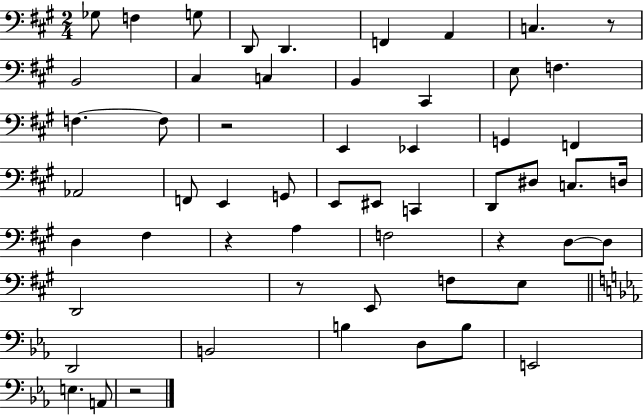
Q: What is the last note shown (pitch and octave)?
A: A2